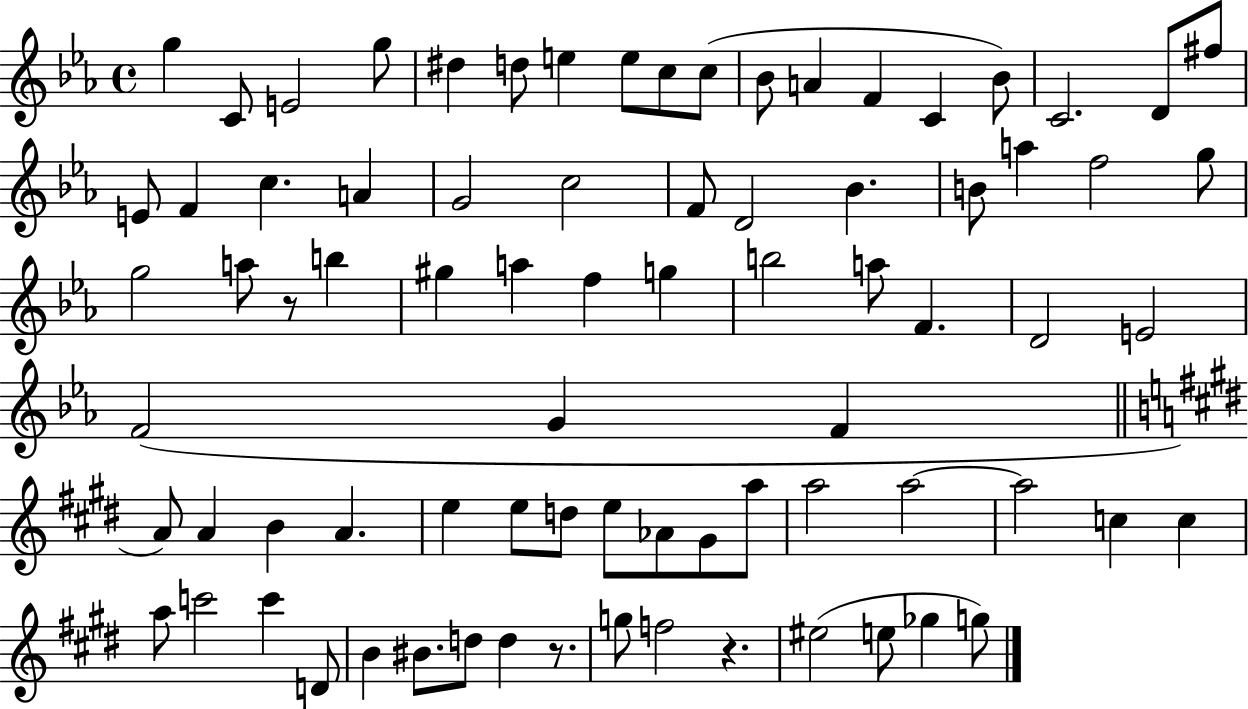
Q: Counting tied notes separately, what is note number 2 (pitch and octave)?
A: C4